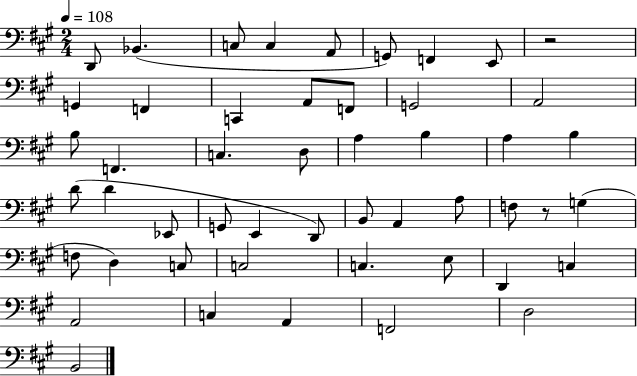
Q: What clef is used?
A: bass